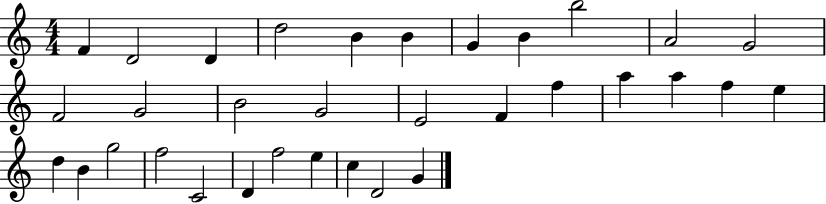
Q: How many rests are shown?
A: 0